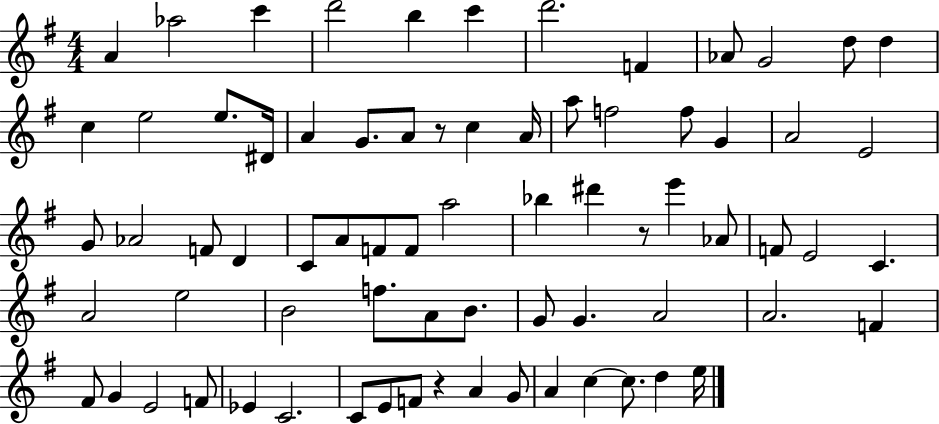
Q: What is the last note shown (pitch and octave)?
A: E5